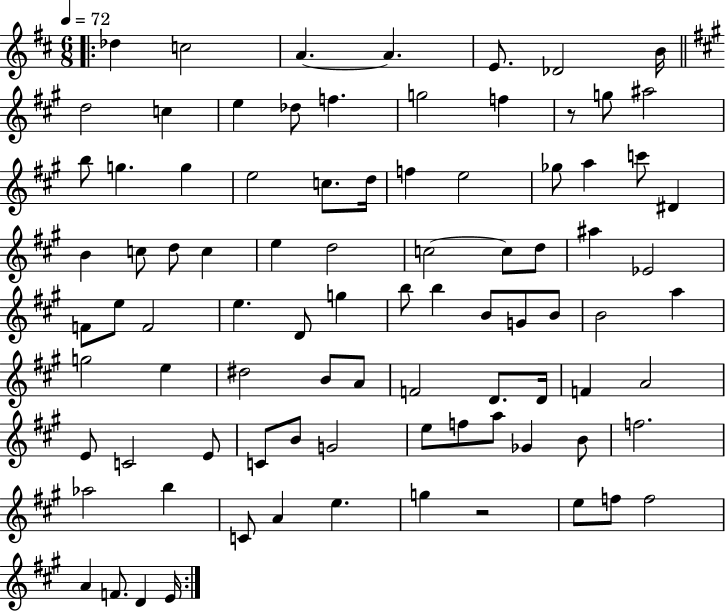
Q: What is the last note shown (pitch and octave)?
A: E4